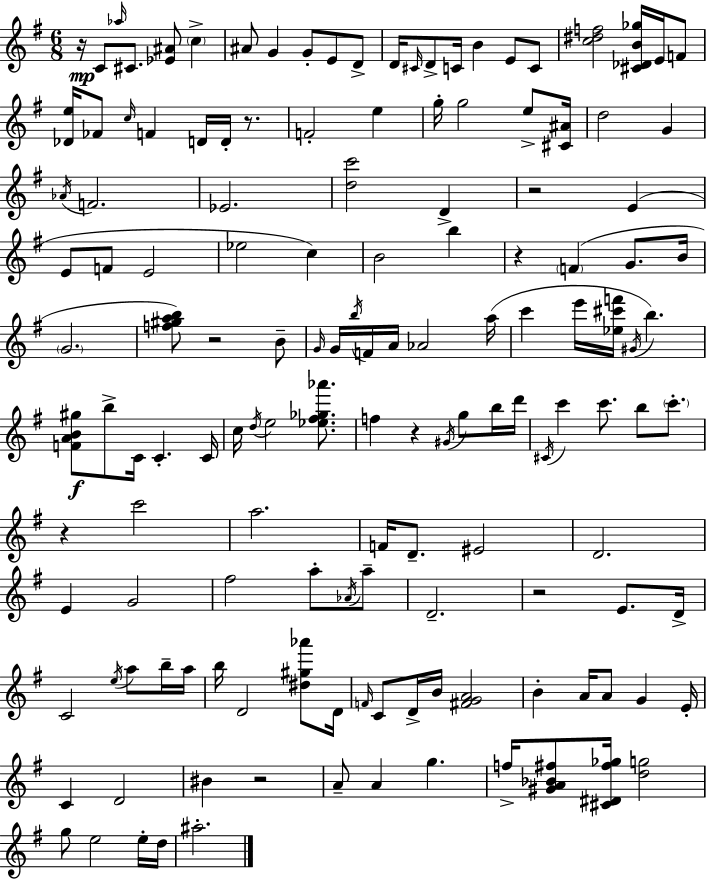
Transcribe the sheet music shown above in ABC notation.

X:1
T:
M:6/8
L:1/8
K:G
!mp!z/2 C {_a/2} ^C3/2 [_E^A] !accent!=c2 | ^A G2 .G E !accent!D | D/2 {^C/2} !accent!D =C/2 B2 E =C | [c^d=f]4 [^C_DB_g]/2 E/2 =F |
[_De]/2 _F {c/2} =F2 =D/2 .=D/2 z3/2 | .=F4 e2 | .g/2 g4 !accent!e [^C^A]/2 | d4 G2 |
{/_A/2} =F6 | _E6 | [dc']4 !accent!D2 | z4 (E2 |
E =F E4 | _e4 c2) | B4 b2 | z2 (=F2 G3/2 B/2 |
G6 | [=f^gab]) z4 !tenuto!B | {G/2} G/2 {/b/2} =F/2 A/2 _A4 (=a/2 | c'2 e'/2 [_e^c'=f']/2 {/^G/2} b3) |
!f![=FAB^g] !accent!b C/2 .C3 C/2 | c/2 {/d/2} e4 [_ef_g_a']3/2 | =f2 z2 {/^G/2} =g b/2 d'/2 | {/^C/2} =c'2 =c'3/2 b .=c'3/2 |
z2 c'4 | a6 | =F/2 !tenuto!D3/2 ^E4 | D6 |
E2 G4 | f4 .a {/_A/2} !tenuto!=a | !tenuto!D6 | z4 E3/2 !accent!D/2 |
C4 {/e/2} a !tenuto!b/2 a/2 | b/2 D4 [^d^g_a'] =D/2 | {=F/2} C !accent!D/2 B/2 [^FGA]4 | .B2 A/2 A G2 .E/2 |
C2 D4 | ^B2 z4 | !tenuto!A A2 g3 | !accent!=f/2 [^GA_B^f] [^C^D^f_g]/2 [=d=g]4 |
g e4 .e/2 d/2 | .^a6 |]